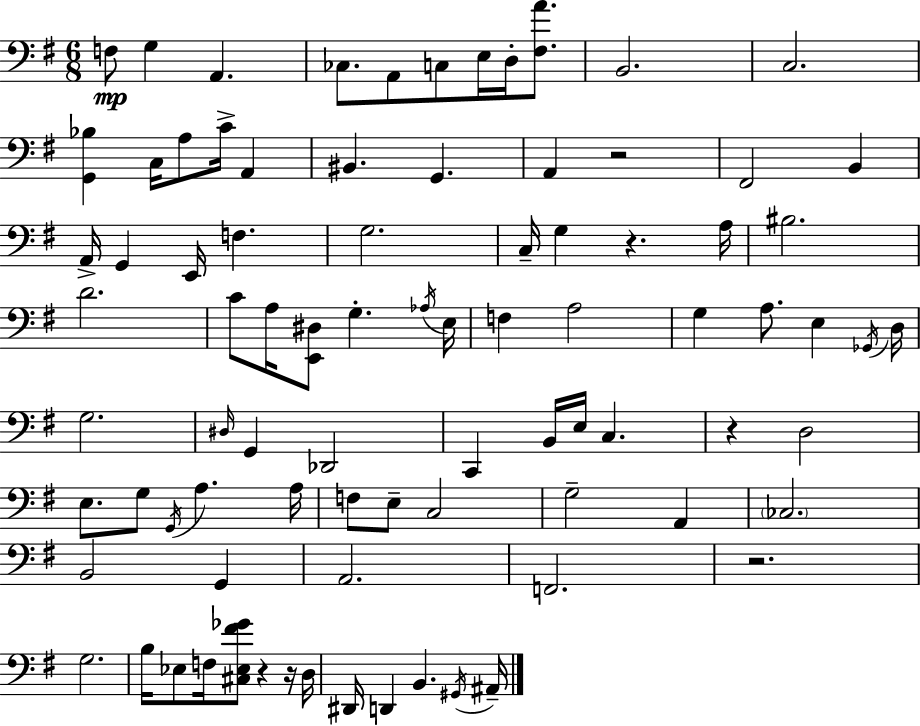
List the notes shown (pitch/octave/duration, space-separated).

F3/e G3/q A2/q. Cb3/e. A2/e C3/e E3/s D3/s [F#3,A4]/e. B2/h. C3/h. [G2,Bb3]/q C3/s A3/e C4/s A2/q B#2/q. G2/q. A2/q R/h F#2/h B2/q A2/s G2/q E2/s F3/q. G3/h. C3/s G3/q R/q. A3/s B#3/h. D4/h. C4/e A3/s [E2,D#3]/e G3/q. {Ab3/s} E3/s F3/q A3/h G3/q A3/e. E3/q {Gb2/s} D3/s G3/h. {D#3/s} G2/q Db2/h C2/q B2/s E3/s C3/q. R/q D3/h E3/e. G3/e {G2/s} A3/q. A3/s F3/e E3/e C3/h G3/h A2/q Cb3/h. B2/h G2/q A2/h. F2/h. R/h. G3/h. B3/s Eb3/e F3/s [C#3,Eb3,F#4,Gb4]/e R/q R/s D3/s D#2/s D2/q B2/q. {G#2/s} A#2/s